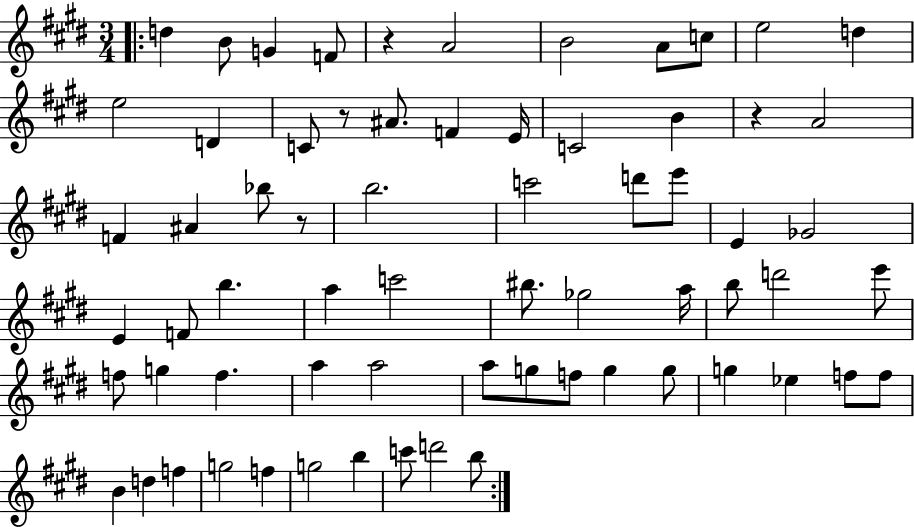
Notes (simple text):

D5/q B4/e G4/q F4/e R/q A4/h B4/h A4/e C5/e E5/h D5/q E5/h D4/q C4/e R/e A#4/e. F4/q E4/s C4/h B4/q R/q A4/h F4/q A#4/q Bb5/e R/e B5/h. C6/h D6/e E6/e E4/q Gb4/h E4/q F4/e B5/q. A5/q C6/h B#5/e. Gb5/h A5/s B5/e D6/h E6/e F5/e G5/q F5/q. A5/q A5/h A5/e G5/e F5/e G5/q G5/e G5/q Eb5/q F5/e F5/e B4/q D5/q F5/q G5/h F5/q G5/h B5/q C6/e D6/h B5/e